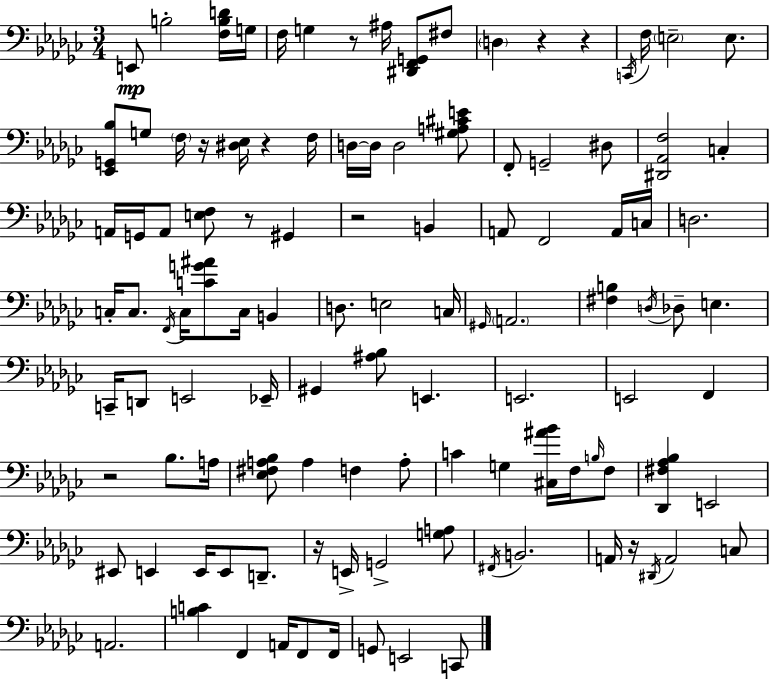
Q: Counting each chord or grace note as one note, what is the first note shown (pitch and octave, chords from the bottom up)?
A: E2